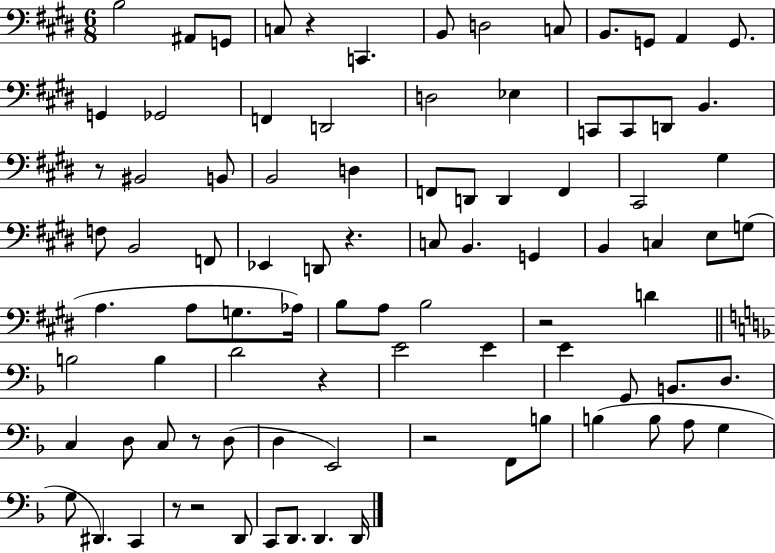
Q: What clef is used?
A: bass